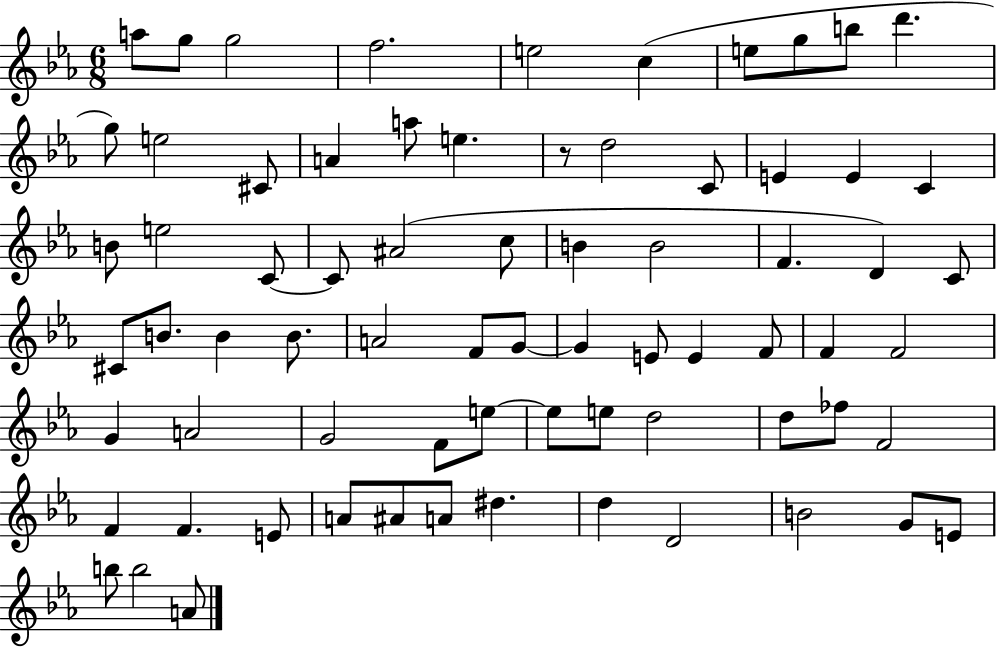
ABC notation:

X:1
T:
M:6/8
L:1/8
K:Eb
=a g g4 | f6 | =e4 (c2 | =e g =b d'3 |
g) =e4 ^C | =A2 =a =e3 | z d4 C | =E2 =E2 C2 |
=B =e4 C- | C (^A4 c | =B2 =B4 | F3 D2) C |
^C =B3/2 =B2 =B3/2 | =A4 F G- | G2 =E =E2 F | F2 F4 |
G2 =A4 | G4 F =e- | =e =e d4 | d _f =F4 |
F2 F3 =E | =A ^A =A ^d3 | d2 D4 | =B4 G =E |
=b =b4 =A |]